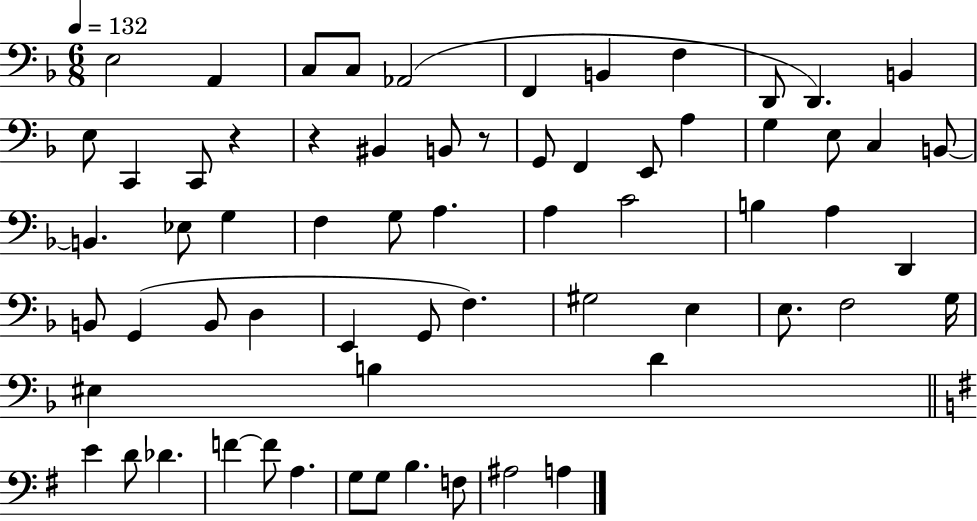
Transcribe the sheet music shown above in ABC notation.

X:1
T:
M:6/8
L:1/8
Q:1/4=132
K:F clef=bass
E,4 A,,2 | C, C, (_A,,4 | F,,2 =B,,2 F,2 | D,, D,,3) =B,,2 |
E, C,,2 C,, z2 | z2 ^B,,2 =B,, z | G,, F,,2 E,, A,2 | G,2 E, C,2 =B,,- |
=B,,3 _E, G,2 | F,2 G, A,3 | A,2 C4 | =B,2 A,2 D,,2 |
=B,, (G,,2 =B,, D,2 | E,,2 G,, F,3) | ^G,4 E,2 | E,3/2 F,4 G,/2 |
^E,2 =B,2 D2 ||
K:Em clef=bass
E2 D _D3 | =F2- =F A,3 | G, G, B,3 =F, | ^A,4 =A,2 |]